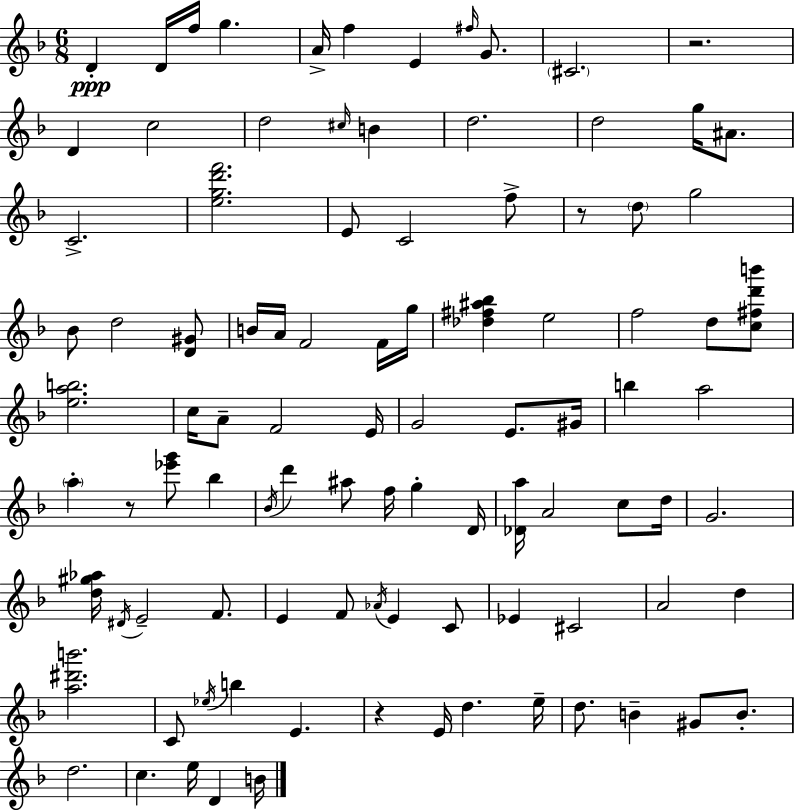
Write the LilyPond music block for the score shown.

{
  \clef treble
  \numericTimeSignature
  \time 6/8
  \key f \major
  d'4-.\ppp d'16 f''16 g''4. | a'16-> f''4 e'4 \grace { fis''16 } g'8. | \parenthesize cis'2. | r2. | \break d'4 c''2 | d''2 \grace { cis''16 } b'4 | d''2. | d''2 g''16 ais'8. | \break c'2.-> | <e'' g'' d''' f'''>2. | e'8 c'2 f''8-> | r8 \parenthesize d''8 g''2 | \break bes'8 d''2 <d' gis'>8 | b'16 a'16 f'2 f'16 g''16 | <des'' fis'' ais'' bes''>4 e''2 | f''2 d''8 <c'' fis'' d''' b'''>8 | \break <e'' a'' b''>2. | c''16 a'8-- f'2 e'16 | g'2 e'8. gis'16 | b''4 a''2 | \break \parenthesize a''4-. r8 <ees''' g'''>8 bes''4 | \acciaccatura { bes'16 } d'''4 ais''8 f''16 g''4-. d'16 | <des' a''>16 a'2 c''8 d''16 | g'2. | \break <d'' gis'' aes''>16 \acciaccatura { dis'16 } e'2-- f'8. | e'4 f'8 \acciaccatura { aes'16 } e'4 c'8 | ees'4 cis'2 | a'2 d''4 | \break <a'' dis''' b'''>2. | c'8 \acciaccatura { ees''16 } b''4 e'4. | r4 e'16 d''4. e''16-- | d''8. b'4-- gis'8 b'8.-. | \break d''2. | c''4. e''16 d'4 b'16 | \bar "|."
}